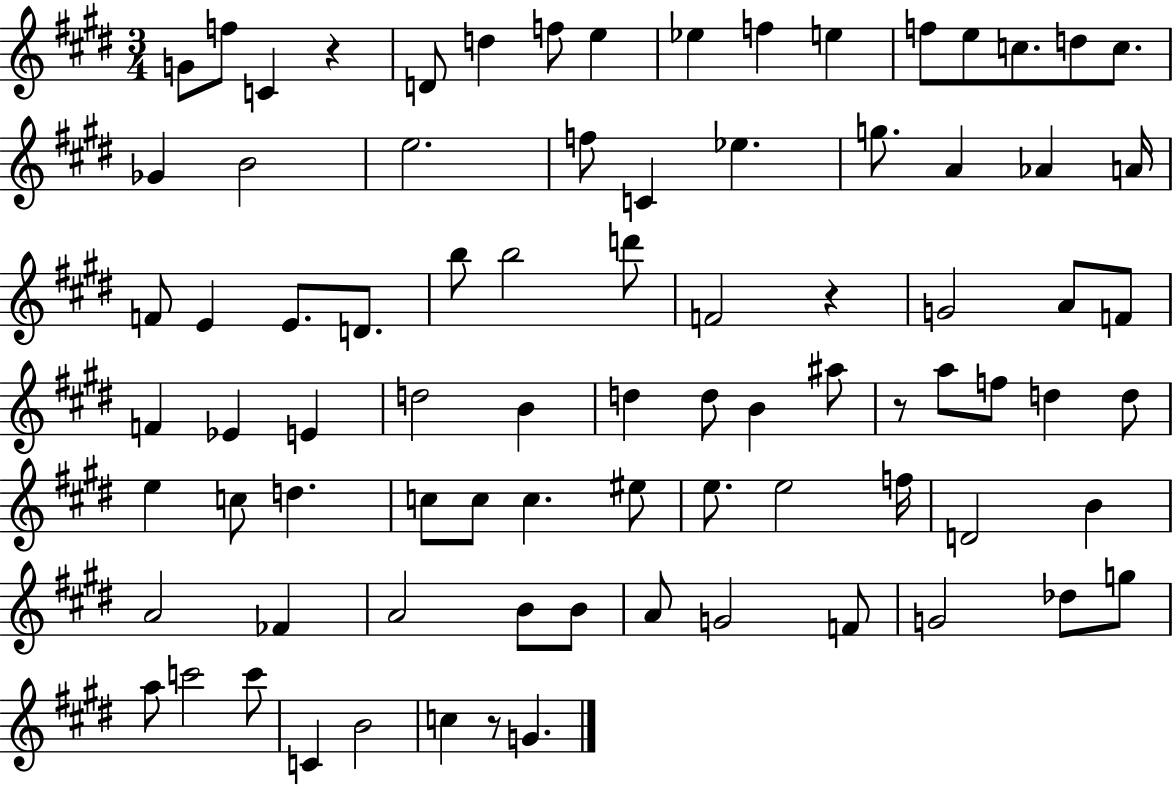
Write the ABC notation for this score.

X:1
T:
M:3/4
L:1/8
K:E
=G =f =C2 z2 | =D =d2 =f e2 | _e2 =f2 =e2 | =f e =c3/2 =d =c3/2 |
_G2 B4 | e6 | =f =C2 _e3 | =g3/2 A2 _A2 =A/2 |
=F E2 E3/2 =D3/2 | b b4 =d' | =F4 z2 | =G4 A =F |
=F2 _E2 =E2 | =d4 B2 | =d2 =d B2 ^a | z a =f =d2 =d |
e2 =c =d3 | =c =c =c3 ^e | e3/2 e4 =f/2 | =D4 B2 |
A4 _F2 | A4 B B | A =G4 =F | =G4 _d =g |
a =c'4 =c' | =C2 B4 | =c2 z =G3 |]